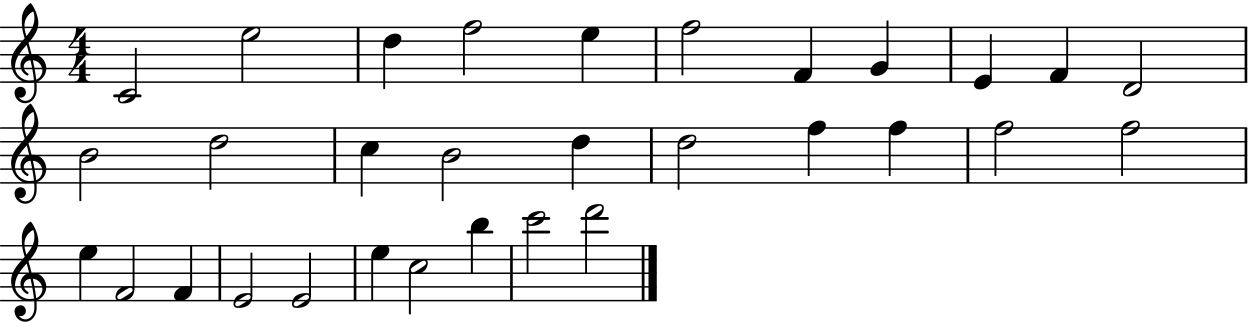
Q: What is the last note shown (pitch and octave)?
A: D6